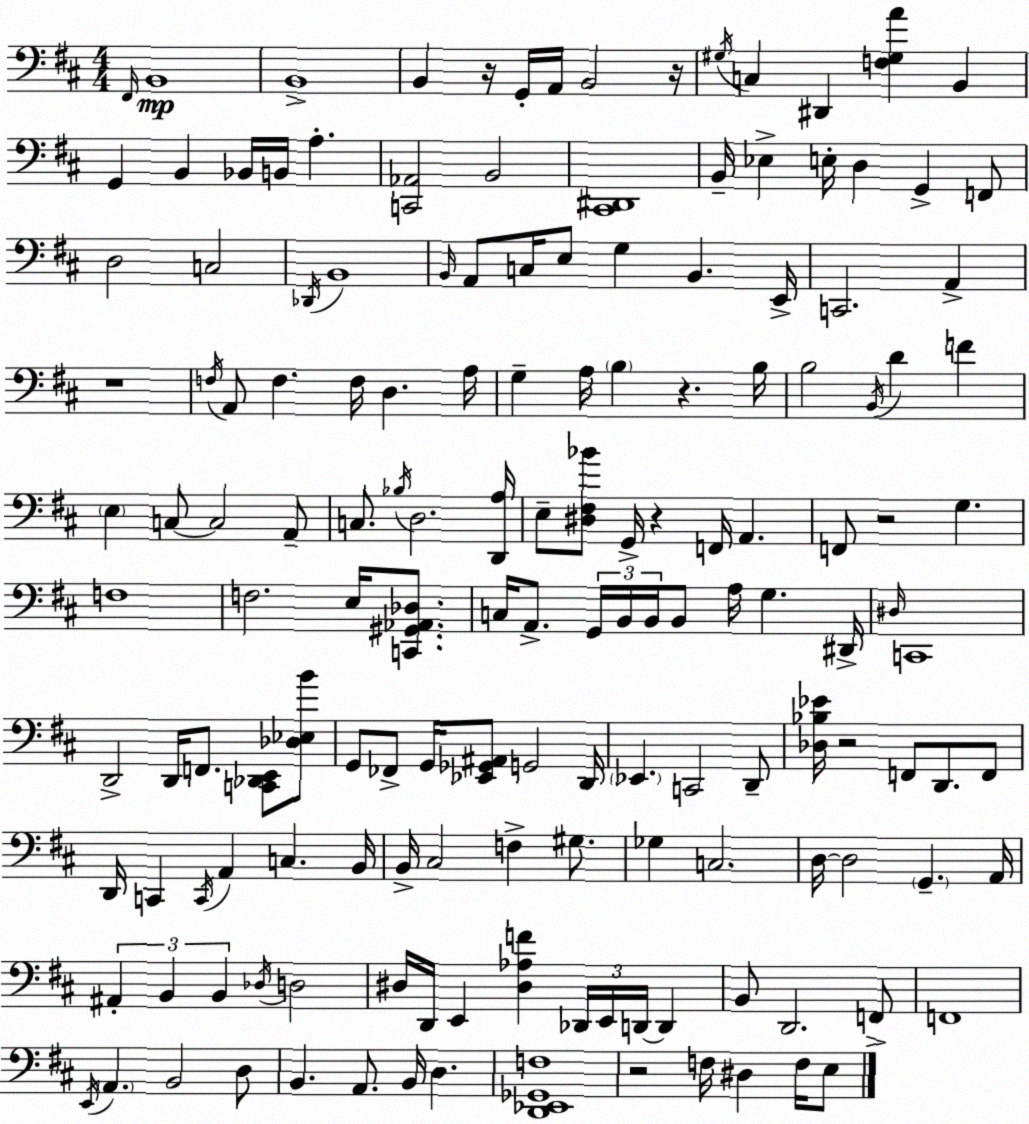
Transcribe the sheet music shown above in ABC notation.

X:1
T:
M:4/4
L:1/8
K:D clef=bass
{F,,/2} !mp!B,,8 | !accent!B,,8 | B,,2 z/2 .G,,/2 A,,/2 B,,4 z/2 | {/^G,/2} =C,2 ^D,,2 [=F,^G,A]2 B,,2 |
G,,2 B,,2 _B,,/2 =B,,/2 .A,3 | [=C,,_A,,]4 B,,4 | [C,,^D,,]8 | !tenuto!B,,/2 !accent!_E,2 .=E,/2 D,2 !accent!G,,2 =F,, |
D,4 =C,4 | {/_D,,/2} B,,8 | {B,,/2} A,, =C,/2 E, G,2 B,,3 !accent!E,,/2 | =C,,6 !accent!A,,2 |
z8 | {/=F,/2} A,, =F,3 =F,/2 D,3 A,/2 | !tenuto!G,2 A,/2 B,2 z3 B,/2 | B,4 {/B,,/2} D2 =F2 |
E,2 =C,- =C,4 !tenuto!A,, | =C,3/2 {/_B,/2} D,6 [D,,A,]/2 | !tenuto!E, [^D,F,_B] !accent!G,,/2 z2 =F,,/2 A,,3 | =F,, z4 G,3 |
=F,8 | =F,6 E,/2 [=C,,^G,,_A,,_D,]3/2 | =C,/2 !accent!A,,3/2 (3G,,/2 B,,/2 B,,/2 B,, A,/2 G,3 !accent!^D,,/2 | {^D,/2} =C,,8 |
!accent!D,,4 D,,/2 =F,,3/2 [=C,,_D,,E,,] [_D,_E,B] | G,, !accent!_F,, G,,/2 [_E,,_G,,^A,,] =G,,4 D,,/2 | _E,,3 =C,,4 !tenuto!D,, | [_D,_B,_E]/2 z4 =F,, =D,,3/2 =F,, |
D,,/2 =C,,2 {/=C,,/2} A,,2 =C,3 B,,/2 | !accent!B,,/2 C,4 !accent!=F,2 ^G,3/2 | _G,2 =C,6 | D,/2- D,4 !tenuto!G,,3 A,,/2 |
(3.^A,,2 B,,2 B,,2 {/_D,/2} =D,4 | ^D,/2 =D,,/2 E,,2 [^D,_A,=F]2 (3_D,,/2 E,,/2 =D,,/2- =D,,2 | B,, D,,6 !accent!=F,, | =F,,8 |
{/E,,/2} A,,3 B,,4 D, | B,,3 A,,3/2 B,,/2 D,3 | [D,,_E,,_G,,=F,]8 | z4 =F,/2 ^D,2 =F,/2 E, |]